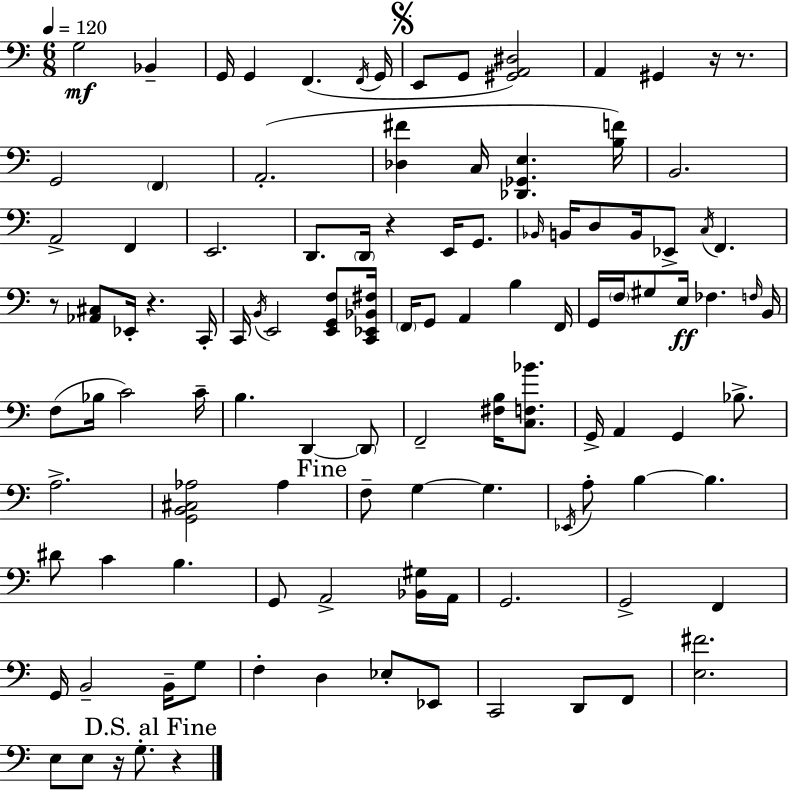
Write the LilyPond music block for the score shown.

{
  \clef bass
  \numericTimeSignature
  \time 6/8
  \key a \minor
  \tempo 4 = 120
  g2\mf bes,4-- | g,16 g,4 f,4.( \acciaccatura { f,16 } g,16 | \mark \markup { \musicglyph "scripts.segno" } e,8 g,8 <gis, a, dis>2) | a,4 gis,4 r16 r8. | \break g,2 \parenthesize f,4 | a,2.-.( | <des fis'>4 c16 <des, ges, e>4. <b f'>16) | b,2. | \break a,2-> f,4 | e,2. | d,8. \parenthesize d,16 r4 e,16 g,8. | \grace { bes,16 } b,16 d8 b,16 ees,8-> \acciaccatura { c16 } f,4. | \break r8 <aes, cis>8 ees,16-. r4. c,16-. | c,16 \acciaccatura { b,16 } e,2 <e, g, f>8 <c, ees, bes, fis>16 | \parenthesize f,16 g,8 a,4 b4 f,16 | g,16 \parenthesize f16 gis8 e16\ff fes4. \grace { f16 } b,16 | \break f8( bes16 c'2) c'16-- | b4. d,4~ \parenthesize d,8 | f,2-- <fis b>16 <c f bes'>8. | g,16-> a,4 g,4 bes8.-> | \break a2.-> | <g, b, cis aes>2 aes4 | \once \override Score.RehearsalMark.break-visibility = #begin-of-line-invisible \once \override Score.RehearsalMark.self-alignment-X = #RIGHT \mark "Fine" f8-- g4~ g4. | \acciaccatura { ees,16 } a8-. b4~ b4. | \break dis'8 c'4 b4. | g,8 a,2-> <bes, gis>16 a,16 | g,2. | g,2-> f,4 | \break g,16 b,2-- b,16-- g8 | f4-. d4 ees8-. ees,8 | c,2 d,8 f,8 | <e fis'>2. | \break e8 e8 r16 g8.-. r4 | \once \override Score.RehearsalMark.break-visibility = #begin-of-line-invisible \once \override Score.RehearsalMark.self-alignment-X = #RIGHT \mark "D.S. al Fine" \bar "|."
}